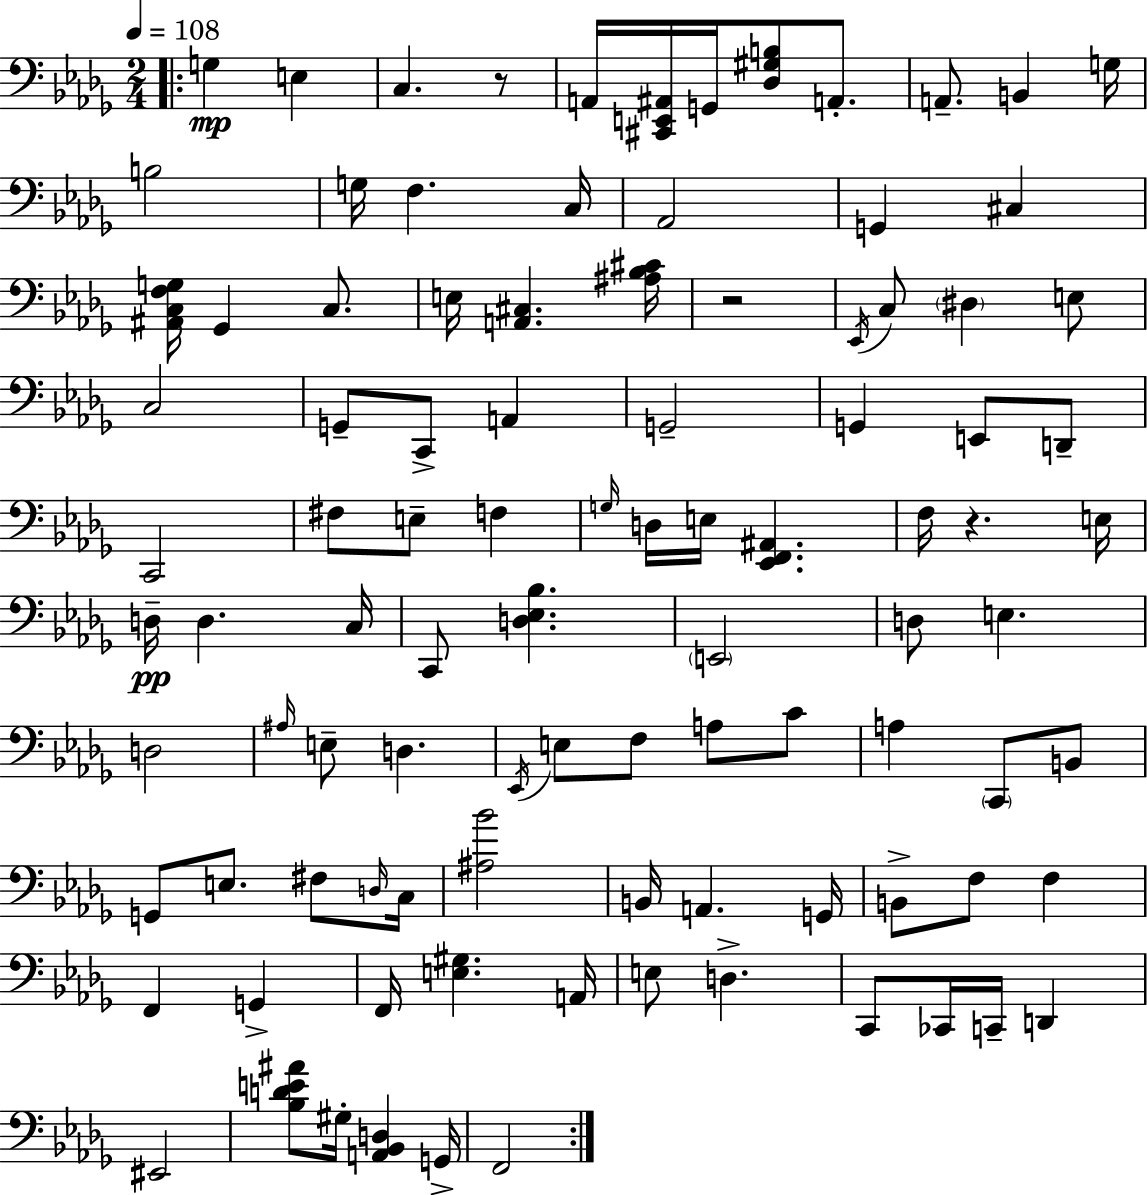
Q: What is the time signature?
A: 2/4